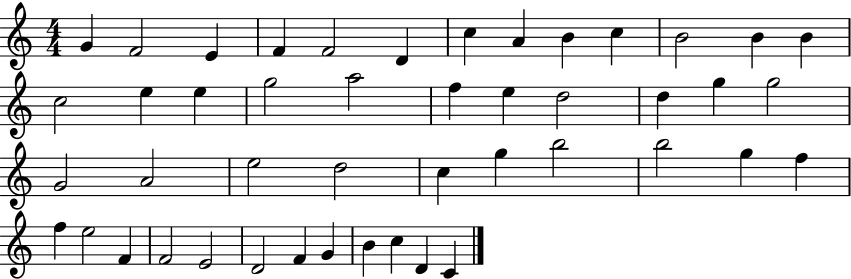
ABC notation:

X:1
T:
M:4/4
L:1/8
K:C
G2 F4 E2 | F2 F4 D2 | c2 A2 B2 c2 | B4 B2 B2 |
c4 e2 e2 | g4 a4 | f2 e2 d4 | d2 g2 g4 |
G4 A4 | e4 d4 | c2 g2 b4 | b4 g2 f2 |
f2 e4 F2 | F4 E4 | D4 F2 G2 | B2 c2 D2 C2 |]